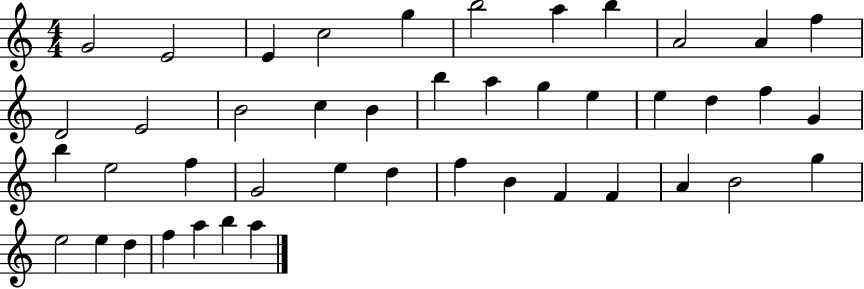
G4/h E4/h E4/q C5/h G5/q B5/h A5/q B5/q A4/h A4/q F5/q D4/h E4/h B4/h C5/q B4/q B5/q A5/q G5/q E5/q E5/q D5/q F5/q G4/q B5/q E5/h F5/q G4/h E5/q D5/q F5/q B4/q F4/q F4/q A4/q B4/h G5/q E5/h E5/q D5/q F5/q A5/q B5/q A5/q